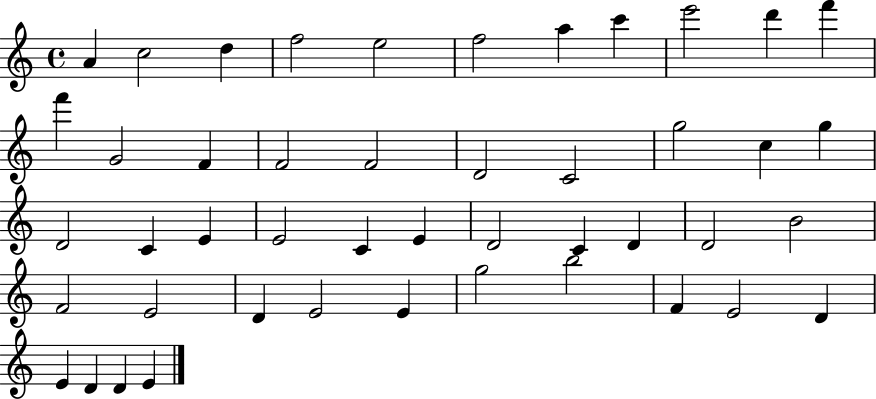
{
  \clef treble
  \time 4/4
  \defaultTimeSignature
  \key c \major
  a'4 c''2 d''4 | f''2 e''2 | f''2 a''4 c'''4 | e'''2 d'''4 f'''4 | \break f'''4 g'2 f'4 | f'2 f'2 | d'2 c'2 | g''2 c''4 g''4 | \break d'2 c'4 e'4 | e'2 c'4 e'4 | d'2 c'4 d'4 | d'2 b'2 | \break f'2 e'2 | d'4 e'2 e'4 | g''2 b''2 | f'4 e'2 d'4 | \break e'4 d'4 d'4 e'4 | \bar "|."
}